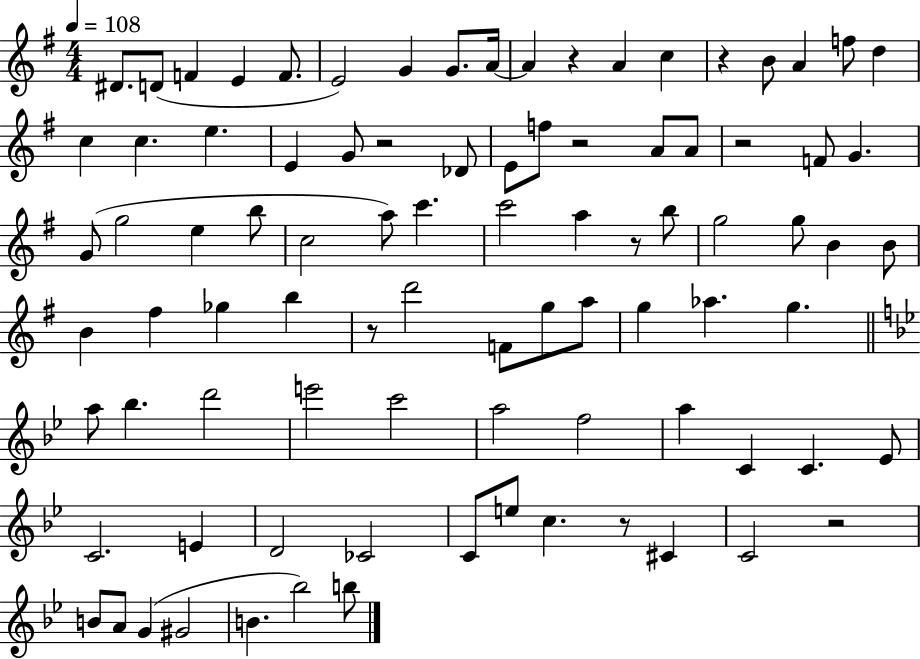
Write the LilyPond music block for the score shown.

{
  \clef treble
  \numericTimeSignature
  \time 4/4
  \key g \major
  \tempo 4 = 108
  dis'8. d'8( f'4 e'4 f'8. | e'2) g'4 g'8. a'16~ | a'4 r4 a'4 c''4 | r4 b'8 a'4 f''8 d''4 | \break c''4 c''4. e''4. | e'4 g'8 r2 des'8 | e'8 f''8 r2 a'8 a'8 | r2 f'8 g'4. | \break g'8( g''2 e''4 b''8 | c''2 a''8) c'''4. | c'''2 a''4 r8 b''8 | g''2 g''8 b'4 b'8 | \break b'4 fis''4 ges''4 b''4 | r8 d'''2 f'8 g''8 a''8 | g''4 aes''4. g''4. | \bar "||" \break \key bes \major a''8 bes''4. d'''2 | e'''2 c'''2 | a''2 f''2 | a''4 c'4 c'4. ees'8 | \break c'2. e'4 | d'2 ces'2 | c'8 e''8 c''4. r8 cis'4 | c'2 r2 | \break b'8 a'8 g'4( gis'2 | b'4. bes''2) b''8 | \bar "|."
}